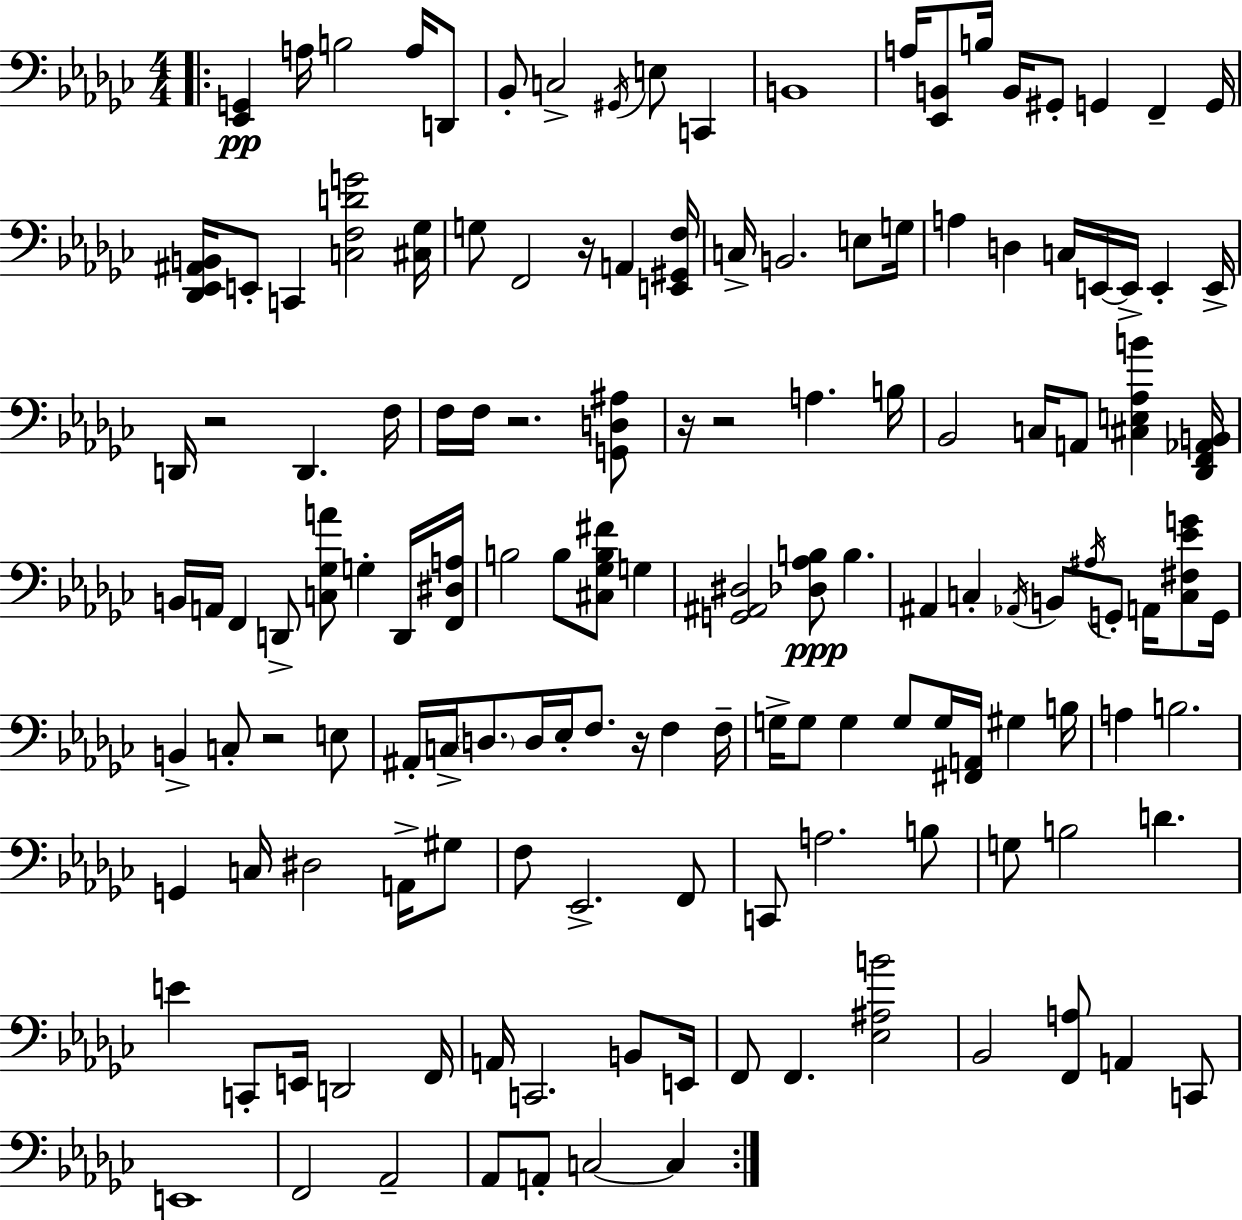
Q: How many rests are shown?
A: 7